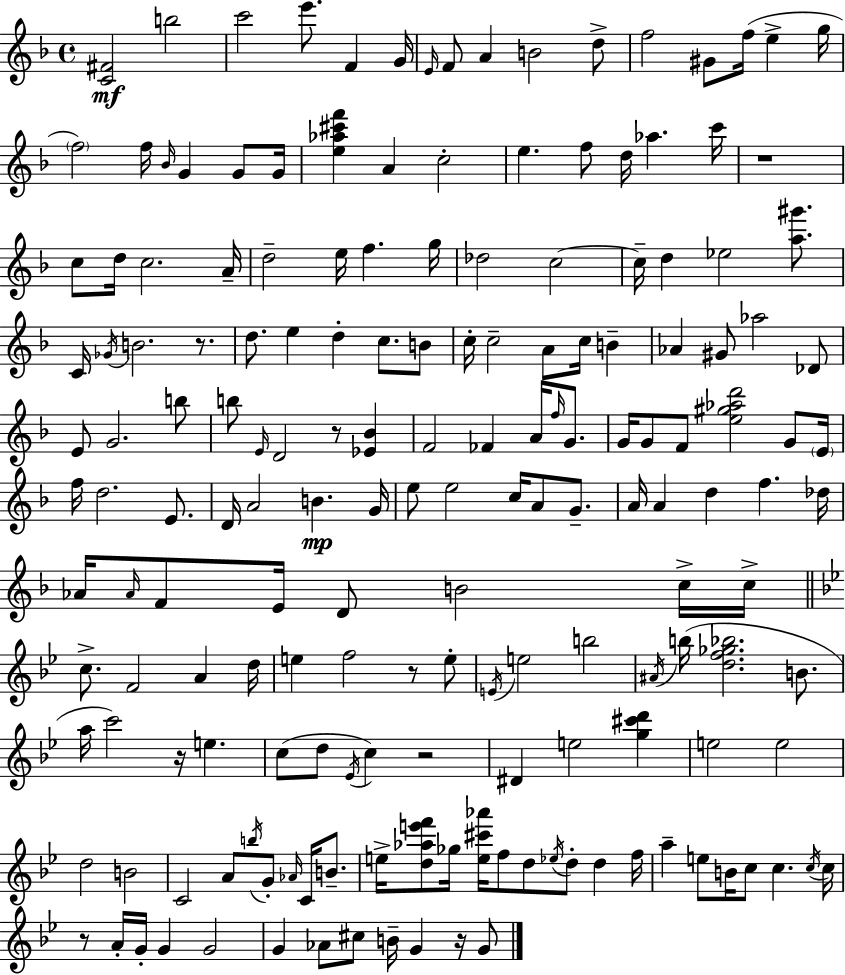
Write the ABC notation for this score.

X:1
T:
M:C
L:1/8
K:Dm
!mf![C^F]4 =b4 | c'4 e'3/2 F2 G/2 | {E/2} F A2 =B4 !accent!d | f4 ^G (f/2 !accent!e2 =g/2 |
f4) f/2 {B/2} G2 G G/2 | [e_a^c'f']2 =A2 .=c4 | e3 f d/2 _a3 c'/2 | z8 |
c d/2 c6 !tenuto!A/2 | !tenuto!d4 e/2 f3 g/2 | _d4 c4- | !tenuto!c/2 d2 _e4 [a^g']3/2 |
C/2 {/_G/2} =B6 z3/2 | d3/2 e2 .d2 c3/2 =B | .c/2 !tenuto!c4 A c/2 !tenuto!=B2 | _A2 ^G _a4 _D |
E G6 =b | =b {E/2} D4 z [_E_B]2 | F4 _F2 A/2 {=f/2} G3/2 | G/2 G F [e^g_ad']4 =G E/2 |
f/2 d6 E3/2 | D/2 A4 !mp!=B3 G/2 | e e4 c/2 A !tenuto!G3/2 | A/2 A2 d2 f3 _d/2 |
_A/2 {_A/2} F E/2 D =B4 !accent!c/2 !accent!c/2 ||
K:Gm
!accent!c3/2 F4 A2 d/2 | =e2 f4 z .=e | {/=E/2} =e4 =b4 | {/^A/2} (=b/2 [df_g_b]6 =B3/2 |
a/2 c'4) z/2 =e3 | (c d {/E/2} c2) z4 | ^D2 =e4 [g^c'=d']2 | =e4 =e4 |
d4 =B4 | C4 A {/=b/2} .G {_A/2} C/2 !tenuto!=B3/2 | !accent!=e/2 [d_a=e'f'] _g/2 [=e^c'_a']/2 f d {/_e/2} .d d2 f/2 | !tenuto!a2 =e =B/2 c c3 {/c/2} c/2 |
z .A/2 .G/2 G2 G4 | G2 _A ^c !tenuto!=B/2 G2 z/2 G |]